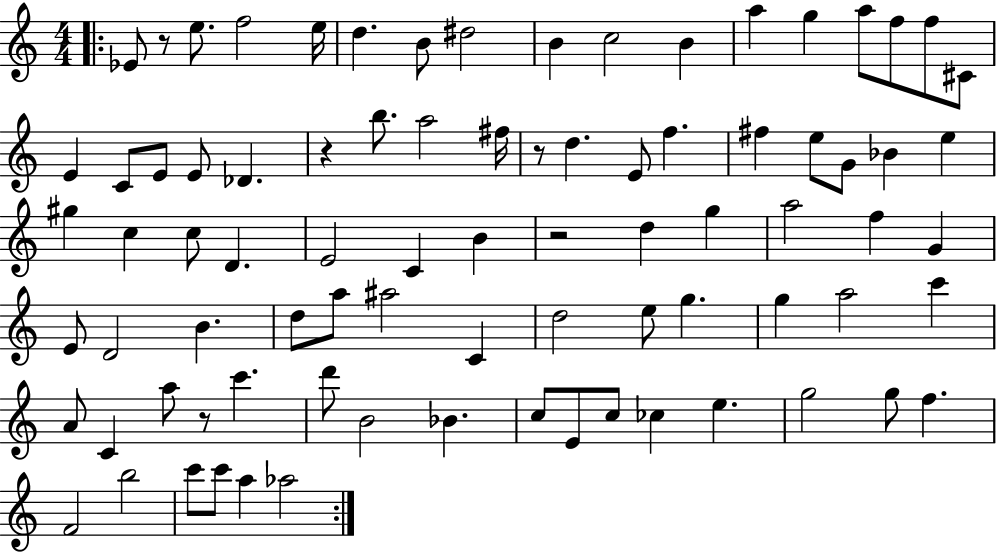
{
  \clef treble
  \numericTimeSignature
  \time 4/4
  \key c \major
  \repeat volta 2 { \bar ".|:" ees'8 r8 e''8. f''2 e''16 | d''4. b'8 dis''2 | b'4 c''2 b'4 | a''4 g''4 a''8 f''8 f''8 cis'8 | \break e'4 c'8 e'8 e'8 des'4. | r4 b''8. a''2 fis''16 | r8 d''4. e'8 f''4. | fis''4 e''8 g'8 bes'4 e''4 | \break gis''4 c''4 c''8 d'4. | e'2 c'4 b'4 | r2 d''4 g''4 | a''2 f''4 g'4 | \break e'8 d'2 b'4. | d''8 a''8 ais''2 c'4 | d''2 e''8 g''4. | g''4 a''2 c'''4 | \break a'8 c'4 a''8 r8 c'''4. | d'''8 b'2 bes'4. | c''8 e'8 c''8 ces''4 e''4. | g''2 g''8 f''4. | \break f'2 b''2 | c'''8 c'''8 a''4 aes''2 | }
}